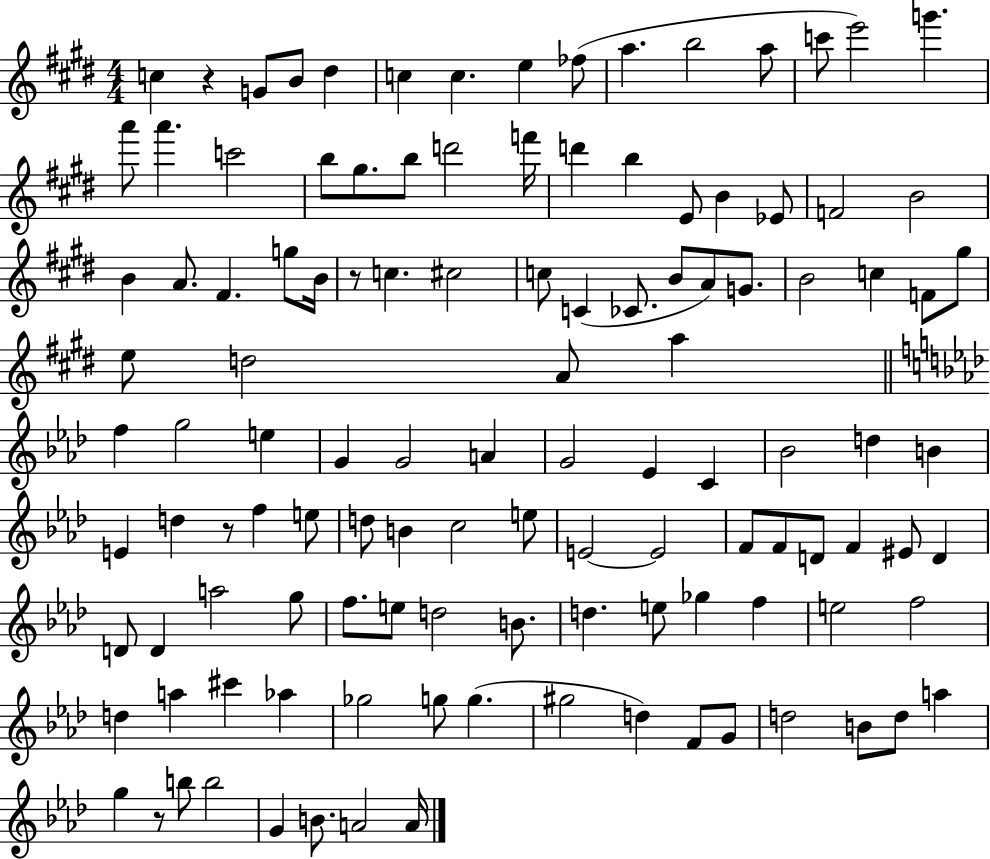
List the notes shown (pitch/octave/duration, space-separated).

C5/q R/q G4/e B4/e D#5/q C5/q C5/q. E5/q Fb5/e A5/q. B5/h A5/e C6/e E6/h G6/q. A6/e A6/q. C6/h B5/e G#5/e. B5/e D6/h F6/s D6/q B5/q E4/e B4/q Eb4/e F4/h B4/h B4/q A4/e. F#4/q. G5/e B4/s R/e C5/q. C#5/h C5/e C4/q Cb4/e. B4/e A4/e G4/e. B4/h C5/q F4/e G#5/e E5/e D5/h A4/e A5/q F5/q G5/h E5/q G4/q G4/h A4/q G4/h Eb4/q C4/q Bb4/h D5/q B4/q E4/q D5/q R/e F5/q E5/e D5/e B4/q C5/h E5/e E4/h E4/h F4/e F4/e D4/e F4/q E#4/e D4/q D4/e D4/q A5/h G5/e F5/e. E5/e D5/h B4/e. D5/q. E5/e Gb5/q F5/q E5/h F5/h D5/q A5/q C#6/q Ab5/q Gb5/h G5/e G5/q. G#5/h D5/q F4/e G4/e D5/h B4/e D5/e A5/q G5/q R/e B5/e B5/h G4/q B4/e. A4/h A4/s